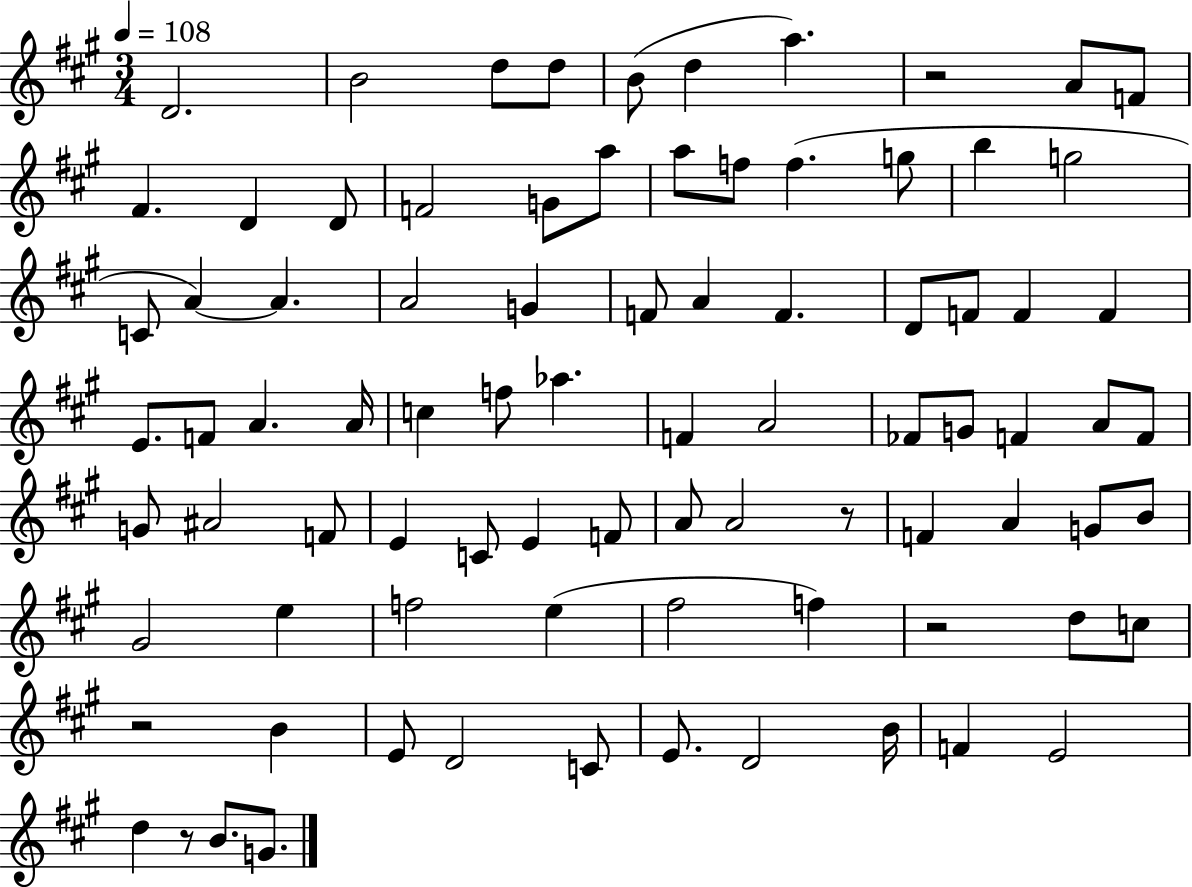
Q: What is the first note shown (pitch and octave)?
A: D4